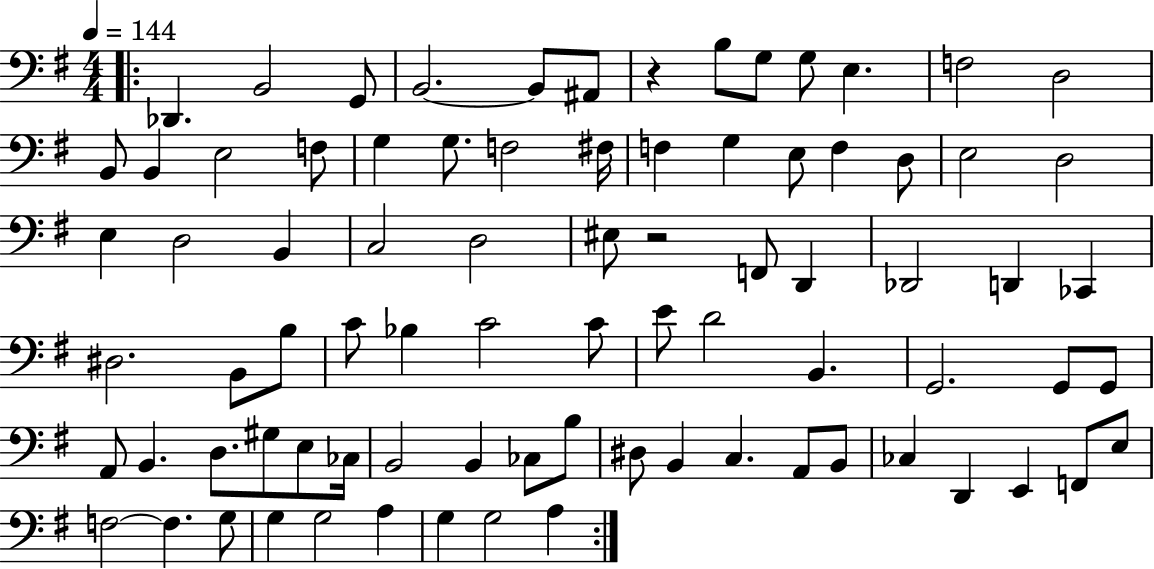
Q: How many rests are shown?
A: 2